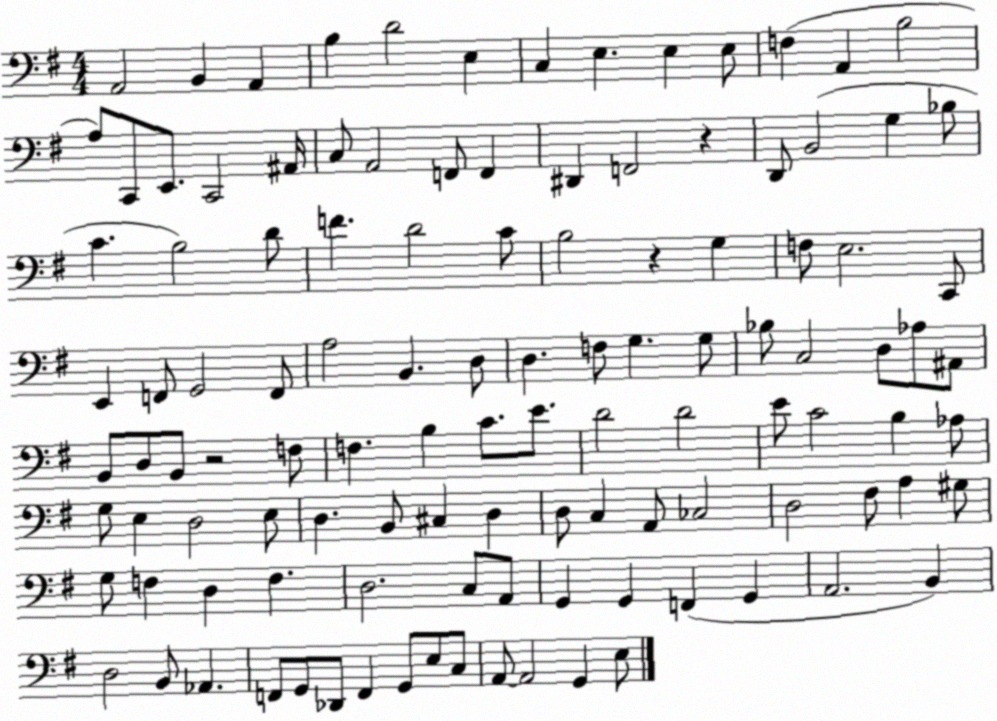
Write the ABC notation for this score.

X:1
T:
M:4/4
L:1/8
K:G clef=bass
A,,4 B,,2 A,,2 | B,2 D4 E,2 | C,2 E,3 E,2 E, | (=F,2 A,,2 B,4 |
A,) C,, E,,3/2 C,,4 ^A,,/2 | C, A,,4 =F,, =F,,2 | ^D,,2 =F,,4 z2 | D,, (B,,4 G,2 _B, |
C3 B,4) D | =F3 D4 C | B,4 z2 G,2 | =F, E,6 C,, |
E,,2 =F,, G,,4 =F,, | A,4 B,,3 D, | D,3 =F, G,3 G, | _B, C,4 D, _A, ^A,, |
B,, D, B,, z4 =F, | =F,3 B,2 C3/2 E3/2 | D4 D4 | E C4 B,2 _A, |
G, E,2 D,4 E, | D,3 B,, ^C,2 D,2 | D, C,2 A,, _C,4 | D,4 F, A,2 ^G, |
G, =F,2 D,2 =F,3 | D,6 C, A,, | G,,2 G,,2 (=F,,2 G,,2 | A,,6 B,,2) |
D,4 B,, _A,,3 | =F,, G,, _D,, =F,,2 G,, E, C, | A,,- A,,4 G,,2 E, |]